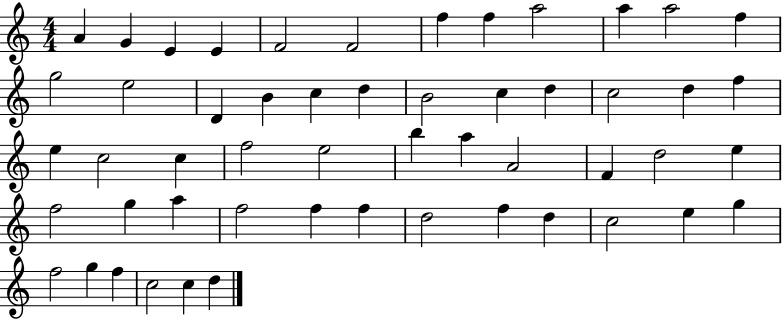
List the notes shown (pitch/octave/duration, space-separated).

A4/q G4/q E4/q E4/q F4/h F4/h F5/q F5/q A5/h A5/q A5/h F5/q G5/h E5/h D4/q B4/q C5/q D5/q B4/h C5/q D5/q C5/h D5/q F5/q E5/q C5/h C5/q F5/h E5/h B5/q A5/q A4/h F4/q D5/h E5/q F5/h G5/q A5/q F5/h F5/q F5/q D5/h F5/q D5/q C5/h E5/q G5/q F5/h G5/q F5/q C5/h C5/q D5/q